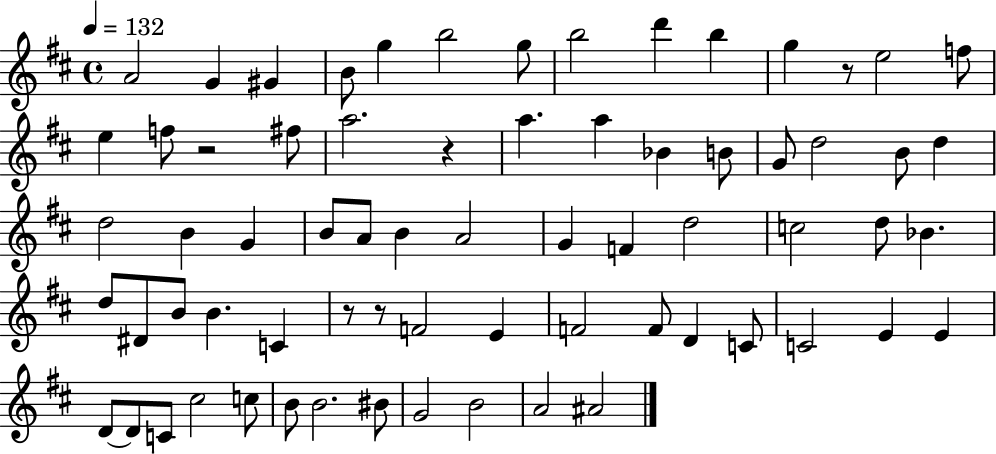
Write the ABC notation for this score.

X:1
T:
M:C
L:1/8
Q:1/4=132
K:D
A4 G2 ^G2 | B g2 b4 g | b4 d'2 b2 | g2 z e4 =f |
e2 =f z4 ^f | a6 z2 | a3 a2 _B2 =B | G d4 B d2 |
d4 B2 G2 | B A B2 A4 | G2 =F2 d4 | =c4 d _B3 |
d ^D B B3 =C2 | z z =F4 E2 | =F4 =F D2 =C | =C4 E2 E2 |
D- D =C ^c4 =c | B B6 ^B | G4 B4 | A4 ^A4 |]